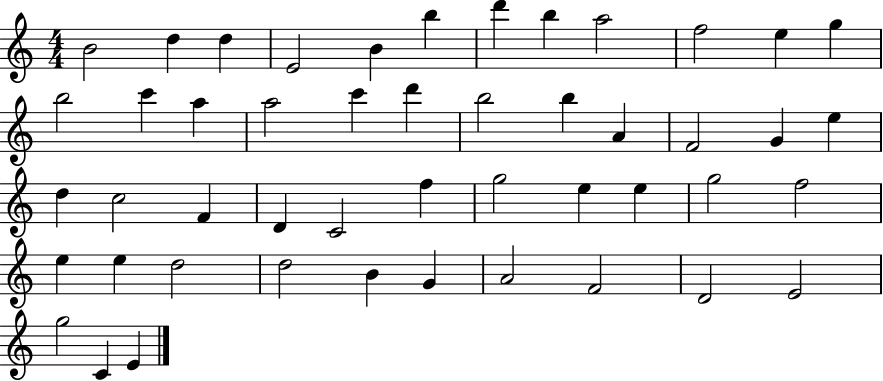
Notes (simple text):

B4/h D5/q D5/q E4/h B4/q B5/q D6/q B5/q A5/h F5/h E5/q G5/q B5/h C6/q A5/q A5/h C6/q D6/q B5/h B5/q A4/q F4/h G4/q E5/q D5/q C5/h F4/q D4/q C4/h F5/q G5/h E5/q E5/q G5/h F5/h E5/q E5/q D5/h D5/h B4/q G4/q A4/h F4/h D4/h E4/h G5/h C4/q E4/q